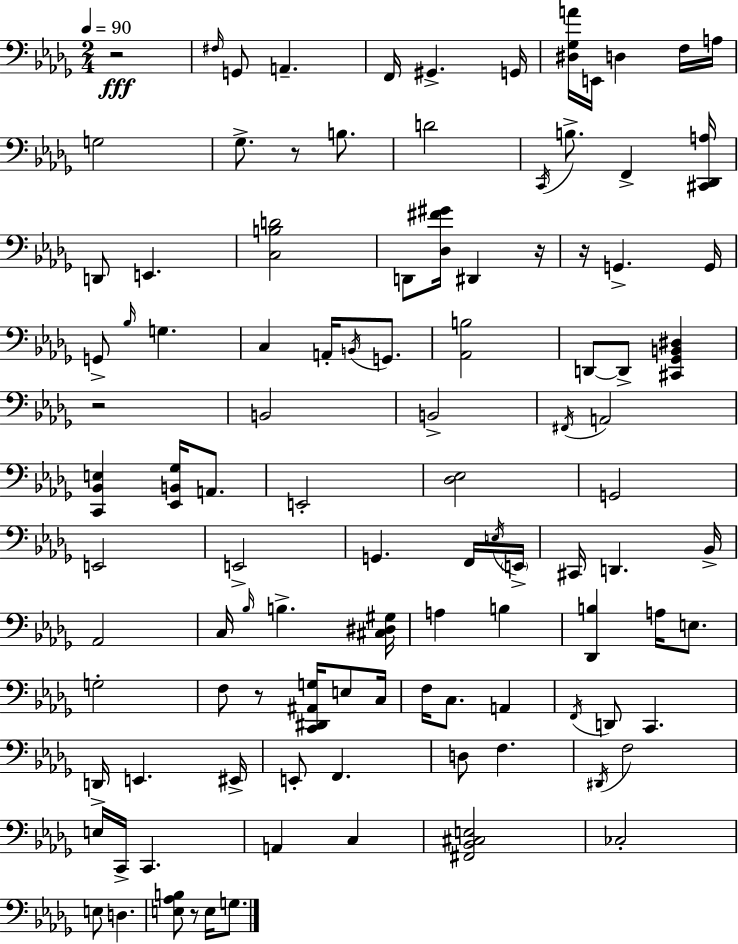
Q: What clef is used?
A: bass